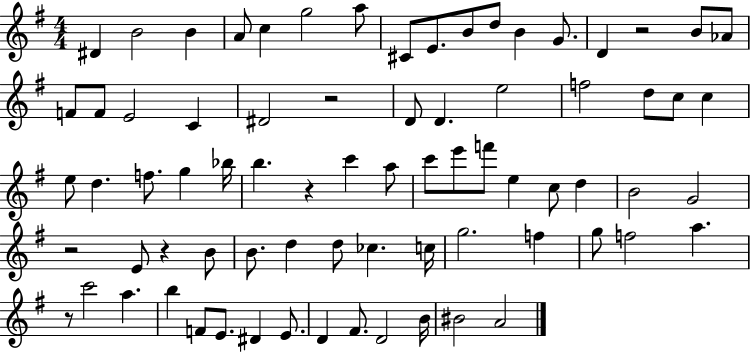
X:1
T:
M:4/4
L:1/8
K:G
^D2 B4 B2 | A c2 g4 a | ^C E3/2 B d B2 G3/2 | D2 z4 B _A |
=F =F E4 C2 | ^D4 z4 | D D3 e4 | =f4 d c c2 |
e d3 =f3/2 g2 _b/2 | b3 z2 c'2 a | c' e' =f' e2 c d2 | B4 G4 |
z4 E z2 B | B3/2 d2 d _c3 =c/2 | g6 =f2 | g =f4 a3 |
z c'4 a3 | b2 =F E3/2 ^D2 E3/2 | D2 F3/2 D4 B/2 | ^B4 A4 |]